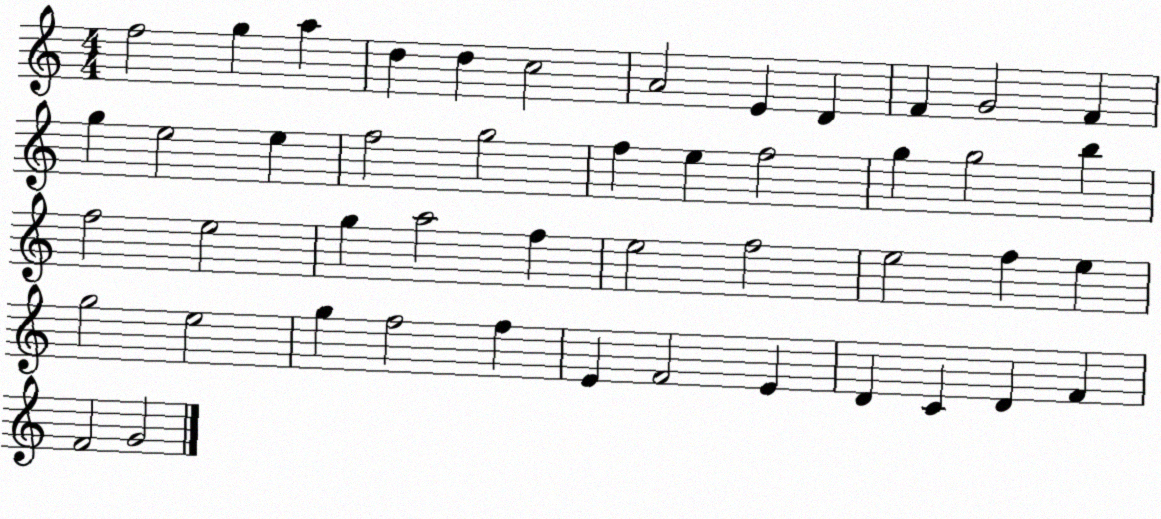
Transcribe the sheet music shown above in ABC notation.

X:1
T:
M:4/4
L:1/8
K:C
f4 g2 a2 | d2 d2 c4 | A4 E2 D2 | F2 G4 F2 |
g2 e4 e2 | f4 g4 | f2 e2 f4 | g2 g4 b2 |
f4 e4 | g2 a4 f2 | e4 f4 | e4 f2 e2 |
g4 e4 | g2 f4 f2 | E2 F4 E2 | D2 C2 D2 F2 |
F4 G4 |]